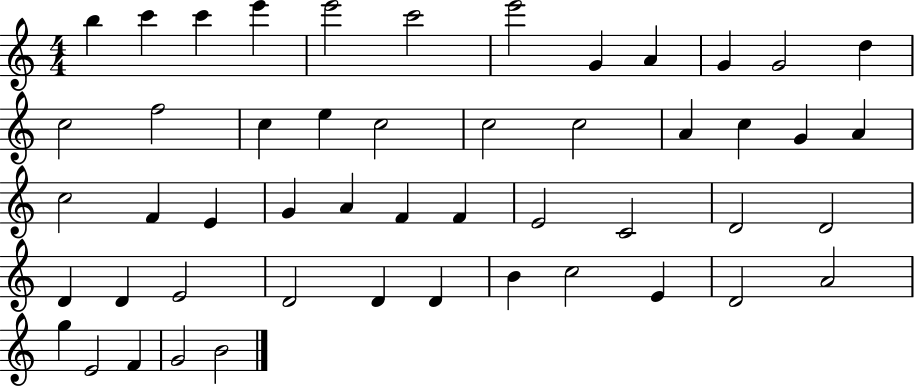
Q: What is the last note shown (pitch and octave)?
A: B4